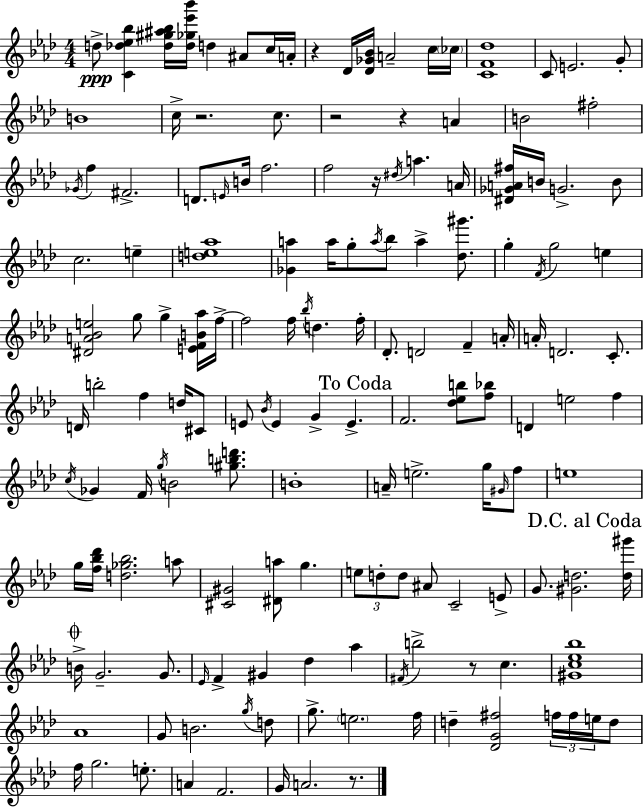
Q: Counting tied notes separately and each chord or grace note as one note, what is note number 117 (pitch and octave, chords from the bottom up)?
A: G4